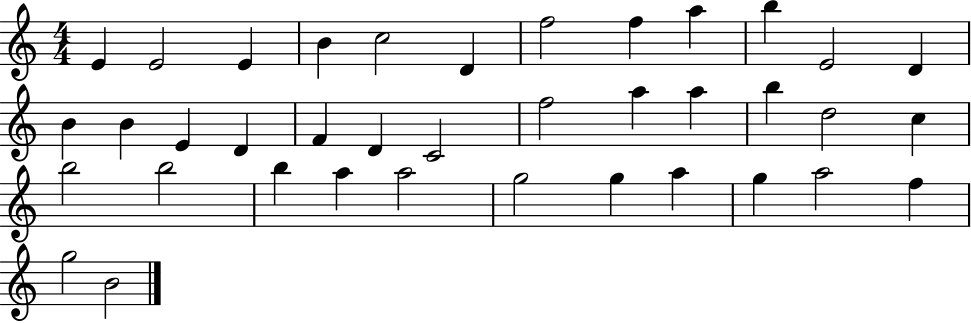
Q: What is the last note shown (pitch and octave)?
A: B4